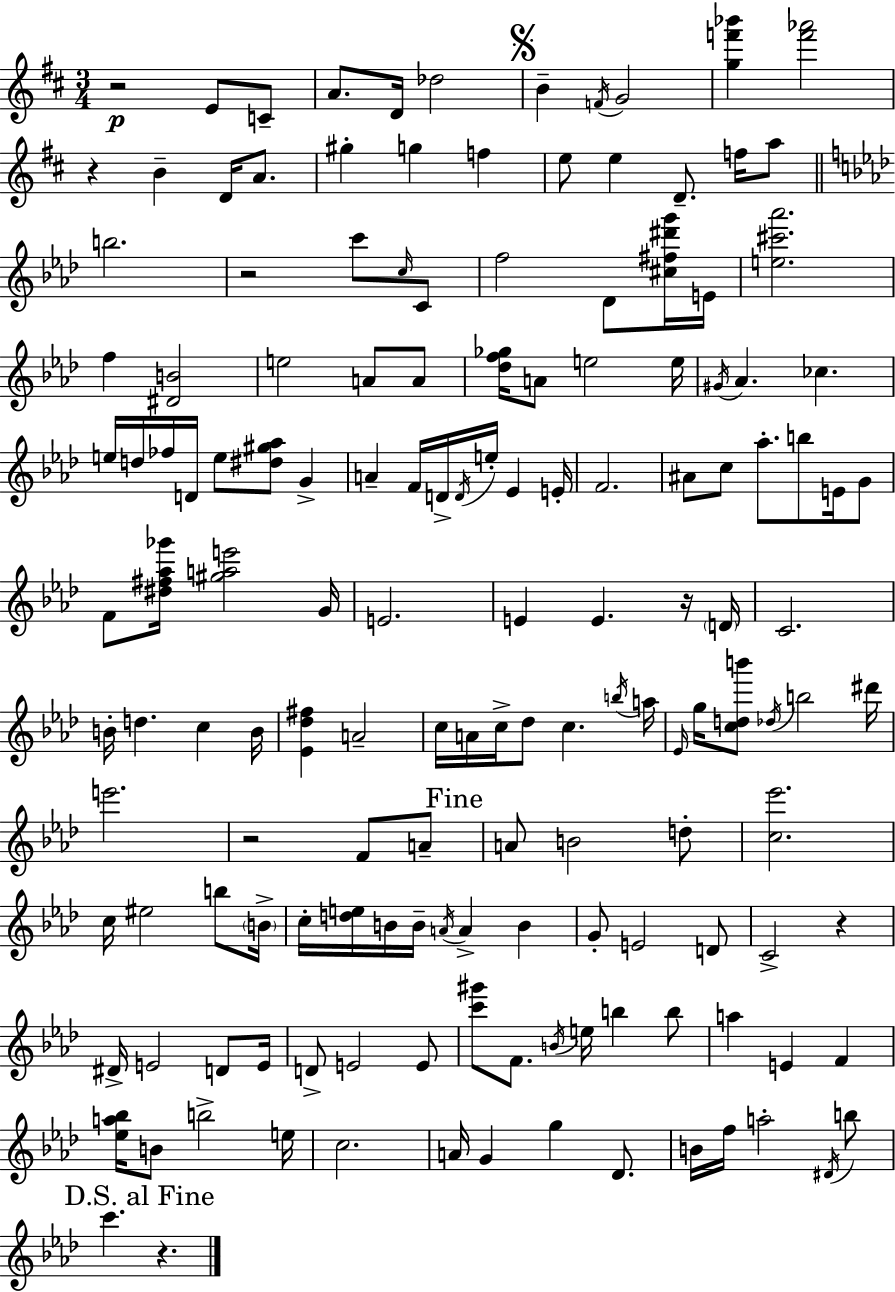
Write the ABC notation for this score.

X:1
T:
M:3/4
L:1/8
K:D
!p!z4 E !tenuto!=C | A3/2 D/2 _d4 !segno!| !tenuto!B2 {/=F/2} G4 | [g=f'_b']2 [=f'_a']4 |
z2 !tenuto!B2 D/2 A3/2 | .^g2 =g2 =f2 | e e2 !tenuto!D3/2 =f/2 a ||
K:Fm
=b6 | z4 c' {c/2} C | f4 D [^c^f^d'g']/2 =E/2 | [=e^c'a']6 |
f2 [^D=B]4 | =e4 =A =A | [df_g]/2 =A =e4 =e/2 | {/^G/2} A3 _c3 |
=e/2 =d/2 _f/2 =D/2 =e [^d^ga] !accent!=G2 | !tenuto!=A2 F/2 !accent!=D/2 {/=D/2} .=e/2 _E2 .=E/2 | F6 | ^A c ._a3/2 =b =E/2 G |
F [^d^fa_g']/2 [^g=a=e']4 =G/2 | =E6 | =E2 =E3 z/2 =D/2 | C6 |
.=B/2 =d3 c2 =B/2 | [Ed^f]2 !tenuto!=A4 | c/2 =A/2 !accent!c/2 d c3 {/=b/2} =a/2 | {E/2} g/2 [c=d=b'] {/_d/2} =b4 ^d'/2 |
=e'6 | z4 F !tenuto!=A "^Fine"| =A =B4 .=d | [ce']6 |
c/2 ^e4 =b !accent!=B/2 | .c/2 [=d=e]/2 =B/2 !tenuto!=B/2 {/=A/2} !accent!=A2 =B2 | .G =E4 =D | !accent!C4 z2 |
!accent!^D/2 =E4 =D =E/2 | !accent!=D =E4 =E | [c'^g'] F3/2 {/=B/2} =e/2 =b2 =b | =a2 =E2 F2 |
[e=ab]/2 =B !accent!=b4 =e/2 | c6 | =A/2 G2 g2 D3/2 | =B/2 f/2 .=a4 {/^D/2} =b |
c'3 z3 "^D.S. al Fine"|]